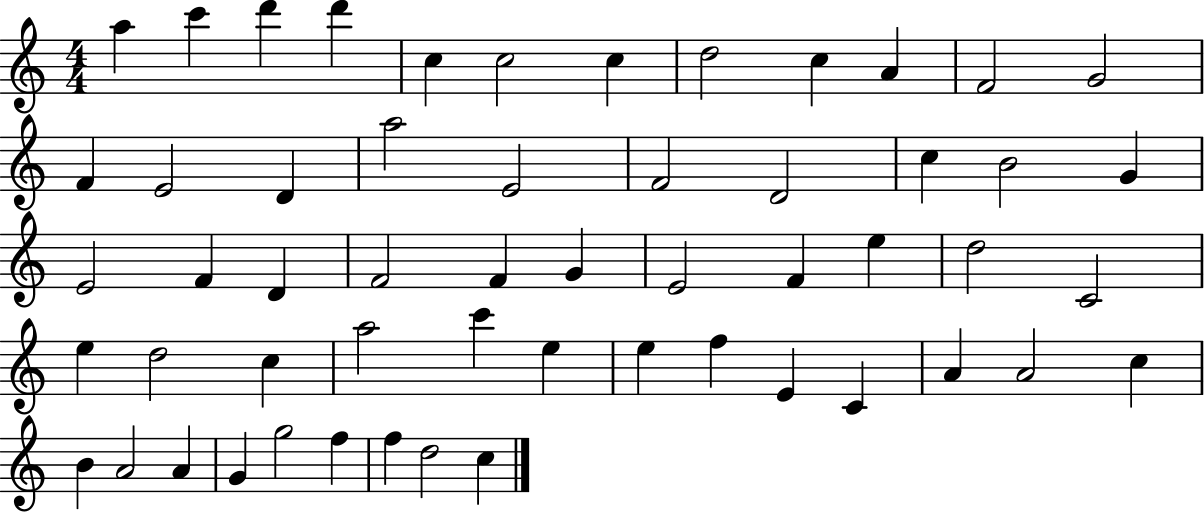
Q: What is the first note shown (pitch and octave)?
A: A5